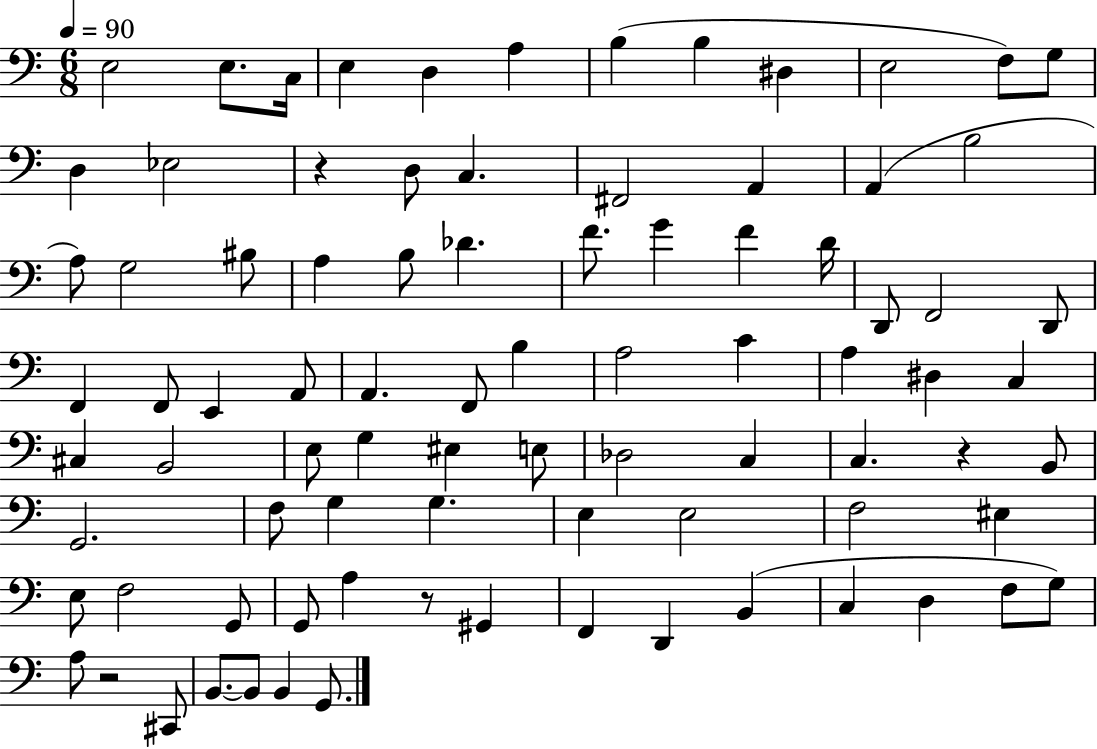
E3/h E3/e. C3/s E3/q D3/q A3/q B3/q B3/q D#3/q E3/h F3/e G3/e D3/q Eb3/h R/q D3/e C3/q. F#2/h A2/q A2/q B3/h A3/e G3/h B#3/e A3/q B3/e Db4/q. F4/e. G4/q F4/q D4/s D2/e F2/h D2/e F2/q F2/e E2/q A2/e A2/q. F2/e B3/q A3/h C4/q A3/q D#3/q C3/q C#3/q B2/h E3/e G3/q E#3/q E3/e Db3/h C3/q C3/q. R/q B2/e G2/h. F3/e G3/q G3/q. E3/q E3/h F3/h E#3/q E3/e F3/h G2/e G2/e A3/q R/e G#2/q F2/q D2/q B2/q C3/q D3/q F3/e G3/e A3/e R/h C#2/e B2/e. B2/e B2/q G2/e.